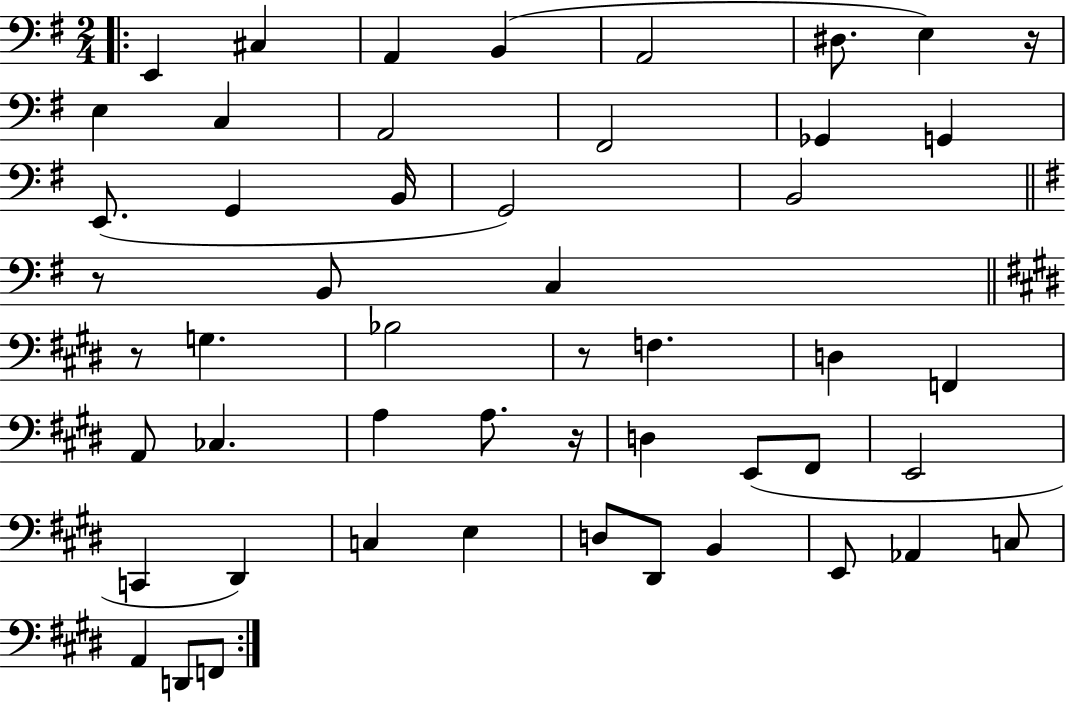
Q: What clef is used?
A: bass